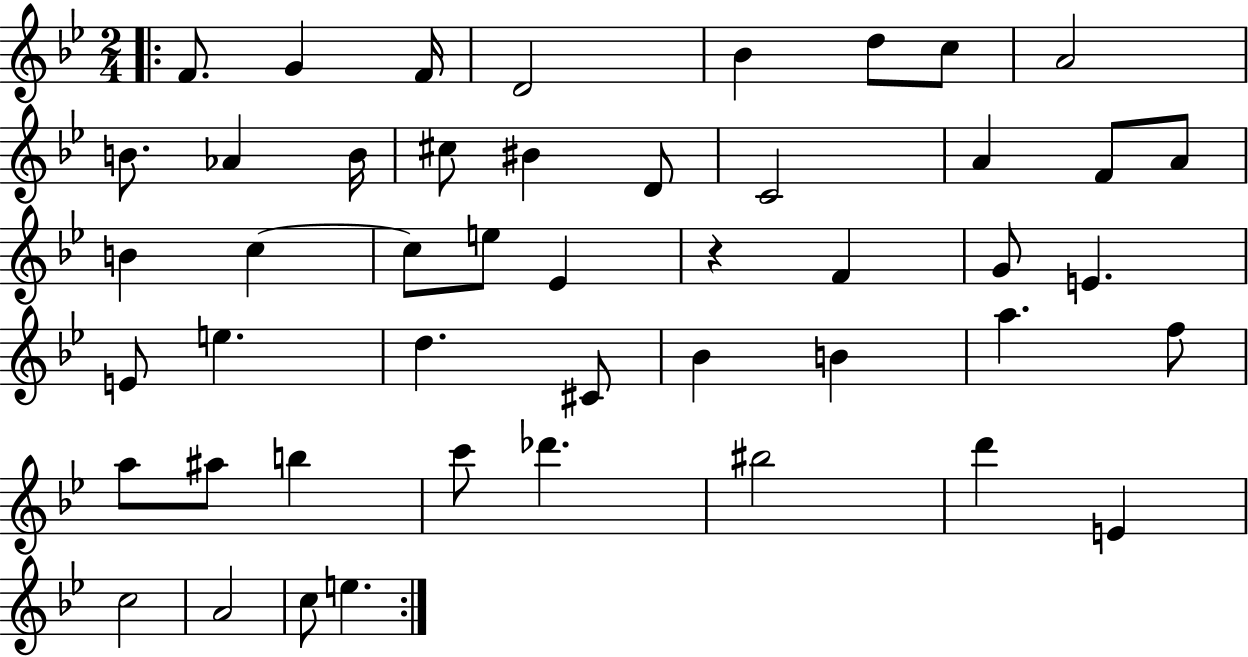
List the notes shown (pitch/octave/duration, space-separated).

F4/e. G4/q F4/s D4/h Bb4/q D5/e C5/e A4/h B4/e. Ab4/q B4/s C#5/e B#4/q D4/e C4/h A4/q F4/e A4/e B4/q C5/q C5/e E5/e Eb4/q R/q F4/q G4/e E4/q. E4/e E5/q. D5/q. C#4/e Bb4/q B4/q A5/q. F5/e A5/e A#5/e B5/q C6/e Db6/q. B#5/h D6/q E4/q C5/h A4/h C5/e E5/q.